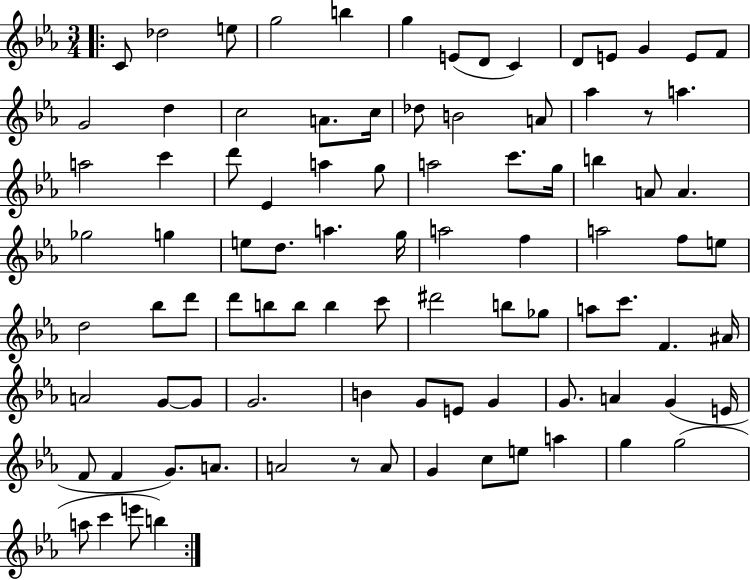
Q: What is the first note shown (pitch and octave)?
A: C4